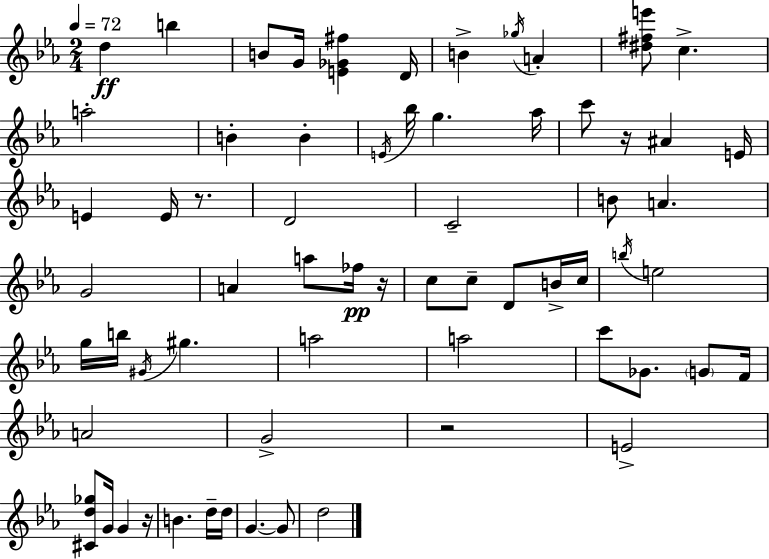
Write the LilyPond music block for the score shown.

{
  \clef treble
  \numericTimeSignature
  \time 2/4
  \key c \minor
  \tempo 4 = 72
  d''4\ff b''4 | b'8 g'16 <e' ges' fis''>4 d'16 | b'4-> \acciaccatura { ges''16 } a'4-. | <dis'' fis'' e'''>8 c''4.-> | \break a''2-. | b'4-. b'4-. | \acciaccatura { e'16 } bes''16 g''4. aes''16 | c'''8 r16 ais'4 e'16 | \break e'4 e'16 r8. | d'2 | c'2-- | b'8 a'4. | \break g'2 | a'4 a''8 fes''16\pp r16 | c''8 c''8-- d'8 b'16-> c''16 | \acciaccatura { b''16 } e''2 | \break g''16 b''16 \acciaccatura { gis'16 } gis''4. | a''2 | a''2 | c'''8 ges'8. \parenthesize g'8 f'16 | \break a'2 | g'2-> | r2 | e'2-> | \break <cis' d'' ges''>8 g'16 g'4 r16 | b'4. d''16-- d''16 | g'4.~ g'8 | d''2 | \break \bar "|."
}